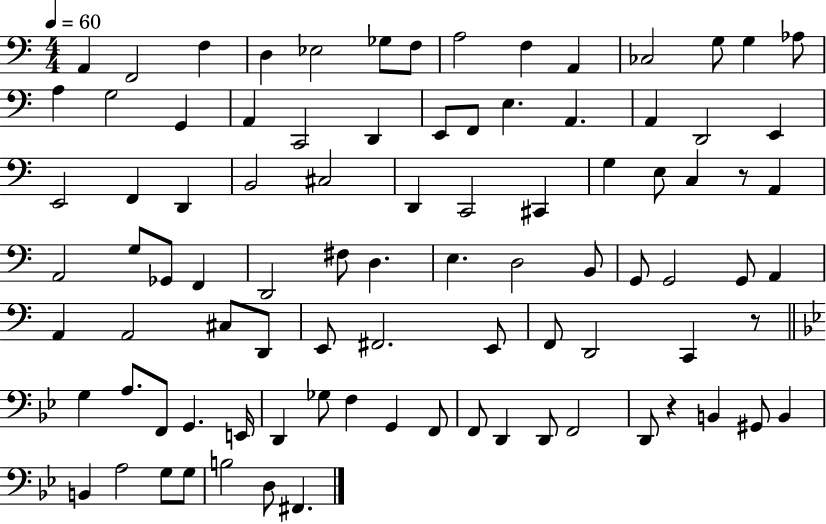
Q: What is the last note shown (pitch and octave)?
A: F#2